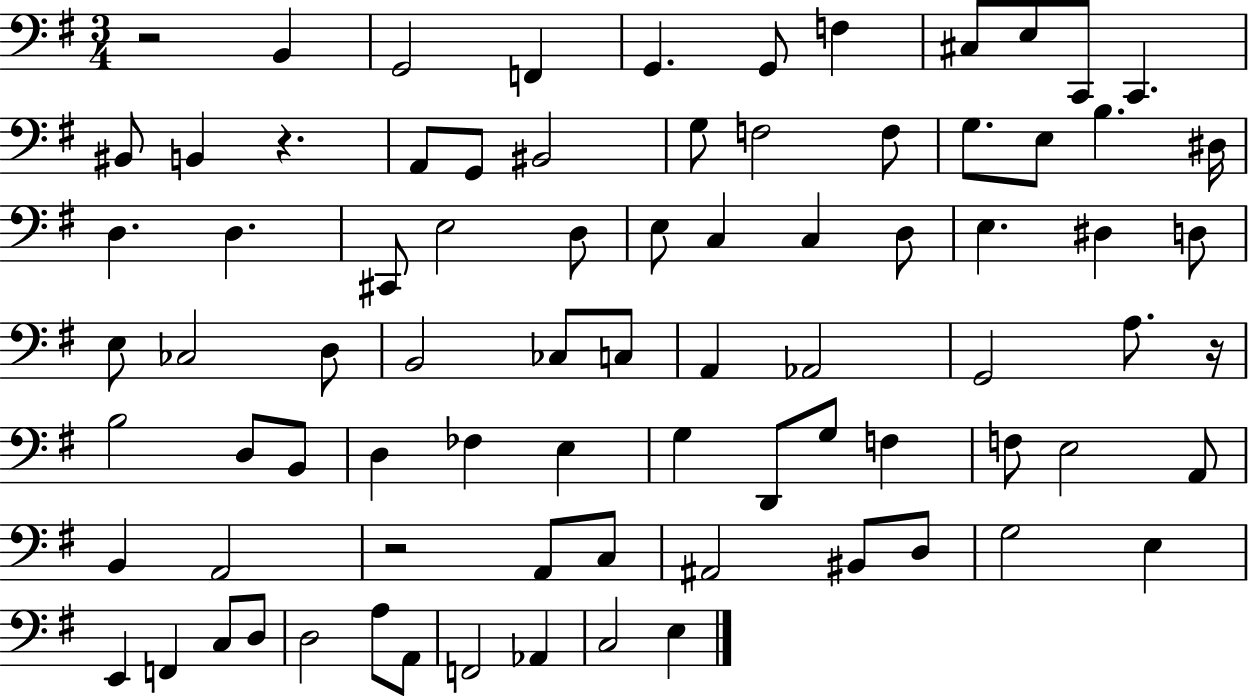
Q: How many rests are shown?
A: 4